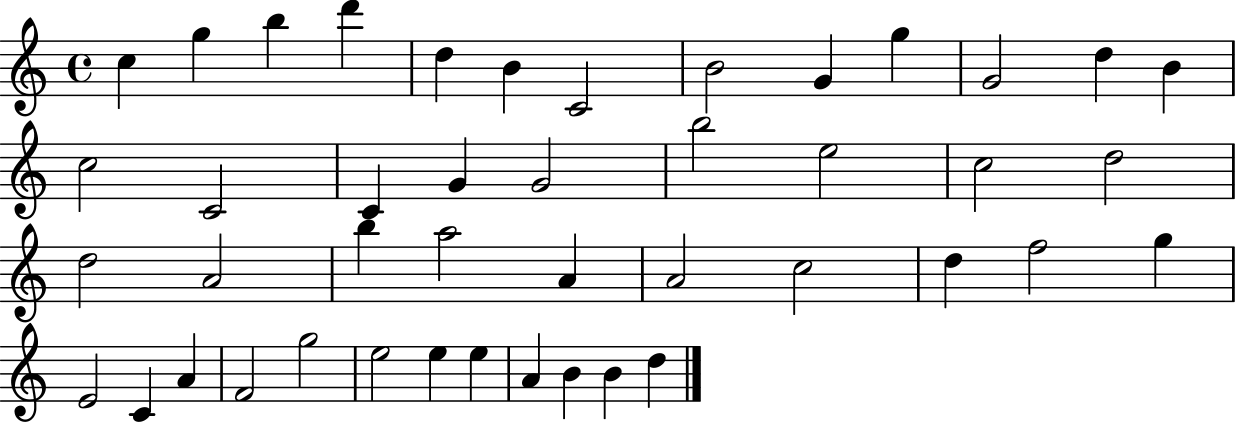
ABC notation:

X:1
T:
M:C
L:1/8
K:C
c2 g2 b2 d'2 | d2 B2 C4 | B4 G2 g2 | G4 d2 B2 |
c4 C4 | C2 G2 G4 | b4 e4 | c4 d4 |
d4 A4 | b2 a4 A2 | A4 c4 | d2 f4 g2 |
E4 C2 A2 | F4 g4 | e4 e2 e2 | A2 B2 B2 d2 |]